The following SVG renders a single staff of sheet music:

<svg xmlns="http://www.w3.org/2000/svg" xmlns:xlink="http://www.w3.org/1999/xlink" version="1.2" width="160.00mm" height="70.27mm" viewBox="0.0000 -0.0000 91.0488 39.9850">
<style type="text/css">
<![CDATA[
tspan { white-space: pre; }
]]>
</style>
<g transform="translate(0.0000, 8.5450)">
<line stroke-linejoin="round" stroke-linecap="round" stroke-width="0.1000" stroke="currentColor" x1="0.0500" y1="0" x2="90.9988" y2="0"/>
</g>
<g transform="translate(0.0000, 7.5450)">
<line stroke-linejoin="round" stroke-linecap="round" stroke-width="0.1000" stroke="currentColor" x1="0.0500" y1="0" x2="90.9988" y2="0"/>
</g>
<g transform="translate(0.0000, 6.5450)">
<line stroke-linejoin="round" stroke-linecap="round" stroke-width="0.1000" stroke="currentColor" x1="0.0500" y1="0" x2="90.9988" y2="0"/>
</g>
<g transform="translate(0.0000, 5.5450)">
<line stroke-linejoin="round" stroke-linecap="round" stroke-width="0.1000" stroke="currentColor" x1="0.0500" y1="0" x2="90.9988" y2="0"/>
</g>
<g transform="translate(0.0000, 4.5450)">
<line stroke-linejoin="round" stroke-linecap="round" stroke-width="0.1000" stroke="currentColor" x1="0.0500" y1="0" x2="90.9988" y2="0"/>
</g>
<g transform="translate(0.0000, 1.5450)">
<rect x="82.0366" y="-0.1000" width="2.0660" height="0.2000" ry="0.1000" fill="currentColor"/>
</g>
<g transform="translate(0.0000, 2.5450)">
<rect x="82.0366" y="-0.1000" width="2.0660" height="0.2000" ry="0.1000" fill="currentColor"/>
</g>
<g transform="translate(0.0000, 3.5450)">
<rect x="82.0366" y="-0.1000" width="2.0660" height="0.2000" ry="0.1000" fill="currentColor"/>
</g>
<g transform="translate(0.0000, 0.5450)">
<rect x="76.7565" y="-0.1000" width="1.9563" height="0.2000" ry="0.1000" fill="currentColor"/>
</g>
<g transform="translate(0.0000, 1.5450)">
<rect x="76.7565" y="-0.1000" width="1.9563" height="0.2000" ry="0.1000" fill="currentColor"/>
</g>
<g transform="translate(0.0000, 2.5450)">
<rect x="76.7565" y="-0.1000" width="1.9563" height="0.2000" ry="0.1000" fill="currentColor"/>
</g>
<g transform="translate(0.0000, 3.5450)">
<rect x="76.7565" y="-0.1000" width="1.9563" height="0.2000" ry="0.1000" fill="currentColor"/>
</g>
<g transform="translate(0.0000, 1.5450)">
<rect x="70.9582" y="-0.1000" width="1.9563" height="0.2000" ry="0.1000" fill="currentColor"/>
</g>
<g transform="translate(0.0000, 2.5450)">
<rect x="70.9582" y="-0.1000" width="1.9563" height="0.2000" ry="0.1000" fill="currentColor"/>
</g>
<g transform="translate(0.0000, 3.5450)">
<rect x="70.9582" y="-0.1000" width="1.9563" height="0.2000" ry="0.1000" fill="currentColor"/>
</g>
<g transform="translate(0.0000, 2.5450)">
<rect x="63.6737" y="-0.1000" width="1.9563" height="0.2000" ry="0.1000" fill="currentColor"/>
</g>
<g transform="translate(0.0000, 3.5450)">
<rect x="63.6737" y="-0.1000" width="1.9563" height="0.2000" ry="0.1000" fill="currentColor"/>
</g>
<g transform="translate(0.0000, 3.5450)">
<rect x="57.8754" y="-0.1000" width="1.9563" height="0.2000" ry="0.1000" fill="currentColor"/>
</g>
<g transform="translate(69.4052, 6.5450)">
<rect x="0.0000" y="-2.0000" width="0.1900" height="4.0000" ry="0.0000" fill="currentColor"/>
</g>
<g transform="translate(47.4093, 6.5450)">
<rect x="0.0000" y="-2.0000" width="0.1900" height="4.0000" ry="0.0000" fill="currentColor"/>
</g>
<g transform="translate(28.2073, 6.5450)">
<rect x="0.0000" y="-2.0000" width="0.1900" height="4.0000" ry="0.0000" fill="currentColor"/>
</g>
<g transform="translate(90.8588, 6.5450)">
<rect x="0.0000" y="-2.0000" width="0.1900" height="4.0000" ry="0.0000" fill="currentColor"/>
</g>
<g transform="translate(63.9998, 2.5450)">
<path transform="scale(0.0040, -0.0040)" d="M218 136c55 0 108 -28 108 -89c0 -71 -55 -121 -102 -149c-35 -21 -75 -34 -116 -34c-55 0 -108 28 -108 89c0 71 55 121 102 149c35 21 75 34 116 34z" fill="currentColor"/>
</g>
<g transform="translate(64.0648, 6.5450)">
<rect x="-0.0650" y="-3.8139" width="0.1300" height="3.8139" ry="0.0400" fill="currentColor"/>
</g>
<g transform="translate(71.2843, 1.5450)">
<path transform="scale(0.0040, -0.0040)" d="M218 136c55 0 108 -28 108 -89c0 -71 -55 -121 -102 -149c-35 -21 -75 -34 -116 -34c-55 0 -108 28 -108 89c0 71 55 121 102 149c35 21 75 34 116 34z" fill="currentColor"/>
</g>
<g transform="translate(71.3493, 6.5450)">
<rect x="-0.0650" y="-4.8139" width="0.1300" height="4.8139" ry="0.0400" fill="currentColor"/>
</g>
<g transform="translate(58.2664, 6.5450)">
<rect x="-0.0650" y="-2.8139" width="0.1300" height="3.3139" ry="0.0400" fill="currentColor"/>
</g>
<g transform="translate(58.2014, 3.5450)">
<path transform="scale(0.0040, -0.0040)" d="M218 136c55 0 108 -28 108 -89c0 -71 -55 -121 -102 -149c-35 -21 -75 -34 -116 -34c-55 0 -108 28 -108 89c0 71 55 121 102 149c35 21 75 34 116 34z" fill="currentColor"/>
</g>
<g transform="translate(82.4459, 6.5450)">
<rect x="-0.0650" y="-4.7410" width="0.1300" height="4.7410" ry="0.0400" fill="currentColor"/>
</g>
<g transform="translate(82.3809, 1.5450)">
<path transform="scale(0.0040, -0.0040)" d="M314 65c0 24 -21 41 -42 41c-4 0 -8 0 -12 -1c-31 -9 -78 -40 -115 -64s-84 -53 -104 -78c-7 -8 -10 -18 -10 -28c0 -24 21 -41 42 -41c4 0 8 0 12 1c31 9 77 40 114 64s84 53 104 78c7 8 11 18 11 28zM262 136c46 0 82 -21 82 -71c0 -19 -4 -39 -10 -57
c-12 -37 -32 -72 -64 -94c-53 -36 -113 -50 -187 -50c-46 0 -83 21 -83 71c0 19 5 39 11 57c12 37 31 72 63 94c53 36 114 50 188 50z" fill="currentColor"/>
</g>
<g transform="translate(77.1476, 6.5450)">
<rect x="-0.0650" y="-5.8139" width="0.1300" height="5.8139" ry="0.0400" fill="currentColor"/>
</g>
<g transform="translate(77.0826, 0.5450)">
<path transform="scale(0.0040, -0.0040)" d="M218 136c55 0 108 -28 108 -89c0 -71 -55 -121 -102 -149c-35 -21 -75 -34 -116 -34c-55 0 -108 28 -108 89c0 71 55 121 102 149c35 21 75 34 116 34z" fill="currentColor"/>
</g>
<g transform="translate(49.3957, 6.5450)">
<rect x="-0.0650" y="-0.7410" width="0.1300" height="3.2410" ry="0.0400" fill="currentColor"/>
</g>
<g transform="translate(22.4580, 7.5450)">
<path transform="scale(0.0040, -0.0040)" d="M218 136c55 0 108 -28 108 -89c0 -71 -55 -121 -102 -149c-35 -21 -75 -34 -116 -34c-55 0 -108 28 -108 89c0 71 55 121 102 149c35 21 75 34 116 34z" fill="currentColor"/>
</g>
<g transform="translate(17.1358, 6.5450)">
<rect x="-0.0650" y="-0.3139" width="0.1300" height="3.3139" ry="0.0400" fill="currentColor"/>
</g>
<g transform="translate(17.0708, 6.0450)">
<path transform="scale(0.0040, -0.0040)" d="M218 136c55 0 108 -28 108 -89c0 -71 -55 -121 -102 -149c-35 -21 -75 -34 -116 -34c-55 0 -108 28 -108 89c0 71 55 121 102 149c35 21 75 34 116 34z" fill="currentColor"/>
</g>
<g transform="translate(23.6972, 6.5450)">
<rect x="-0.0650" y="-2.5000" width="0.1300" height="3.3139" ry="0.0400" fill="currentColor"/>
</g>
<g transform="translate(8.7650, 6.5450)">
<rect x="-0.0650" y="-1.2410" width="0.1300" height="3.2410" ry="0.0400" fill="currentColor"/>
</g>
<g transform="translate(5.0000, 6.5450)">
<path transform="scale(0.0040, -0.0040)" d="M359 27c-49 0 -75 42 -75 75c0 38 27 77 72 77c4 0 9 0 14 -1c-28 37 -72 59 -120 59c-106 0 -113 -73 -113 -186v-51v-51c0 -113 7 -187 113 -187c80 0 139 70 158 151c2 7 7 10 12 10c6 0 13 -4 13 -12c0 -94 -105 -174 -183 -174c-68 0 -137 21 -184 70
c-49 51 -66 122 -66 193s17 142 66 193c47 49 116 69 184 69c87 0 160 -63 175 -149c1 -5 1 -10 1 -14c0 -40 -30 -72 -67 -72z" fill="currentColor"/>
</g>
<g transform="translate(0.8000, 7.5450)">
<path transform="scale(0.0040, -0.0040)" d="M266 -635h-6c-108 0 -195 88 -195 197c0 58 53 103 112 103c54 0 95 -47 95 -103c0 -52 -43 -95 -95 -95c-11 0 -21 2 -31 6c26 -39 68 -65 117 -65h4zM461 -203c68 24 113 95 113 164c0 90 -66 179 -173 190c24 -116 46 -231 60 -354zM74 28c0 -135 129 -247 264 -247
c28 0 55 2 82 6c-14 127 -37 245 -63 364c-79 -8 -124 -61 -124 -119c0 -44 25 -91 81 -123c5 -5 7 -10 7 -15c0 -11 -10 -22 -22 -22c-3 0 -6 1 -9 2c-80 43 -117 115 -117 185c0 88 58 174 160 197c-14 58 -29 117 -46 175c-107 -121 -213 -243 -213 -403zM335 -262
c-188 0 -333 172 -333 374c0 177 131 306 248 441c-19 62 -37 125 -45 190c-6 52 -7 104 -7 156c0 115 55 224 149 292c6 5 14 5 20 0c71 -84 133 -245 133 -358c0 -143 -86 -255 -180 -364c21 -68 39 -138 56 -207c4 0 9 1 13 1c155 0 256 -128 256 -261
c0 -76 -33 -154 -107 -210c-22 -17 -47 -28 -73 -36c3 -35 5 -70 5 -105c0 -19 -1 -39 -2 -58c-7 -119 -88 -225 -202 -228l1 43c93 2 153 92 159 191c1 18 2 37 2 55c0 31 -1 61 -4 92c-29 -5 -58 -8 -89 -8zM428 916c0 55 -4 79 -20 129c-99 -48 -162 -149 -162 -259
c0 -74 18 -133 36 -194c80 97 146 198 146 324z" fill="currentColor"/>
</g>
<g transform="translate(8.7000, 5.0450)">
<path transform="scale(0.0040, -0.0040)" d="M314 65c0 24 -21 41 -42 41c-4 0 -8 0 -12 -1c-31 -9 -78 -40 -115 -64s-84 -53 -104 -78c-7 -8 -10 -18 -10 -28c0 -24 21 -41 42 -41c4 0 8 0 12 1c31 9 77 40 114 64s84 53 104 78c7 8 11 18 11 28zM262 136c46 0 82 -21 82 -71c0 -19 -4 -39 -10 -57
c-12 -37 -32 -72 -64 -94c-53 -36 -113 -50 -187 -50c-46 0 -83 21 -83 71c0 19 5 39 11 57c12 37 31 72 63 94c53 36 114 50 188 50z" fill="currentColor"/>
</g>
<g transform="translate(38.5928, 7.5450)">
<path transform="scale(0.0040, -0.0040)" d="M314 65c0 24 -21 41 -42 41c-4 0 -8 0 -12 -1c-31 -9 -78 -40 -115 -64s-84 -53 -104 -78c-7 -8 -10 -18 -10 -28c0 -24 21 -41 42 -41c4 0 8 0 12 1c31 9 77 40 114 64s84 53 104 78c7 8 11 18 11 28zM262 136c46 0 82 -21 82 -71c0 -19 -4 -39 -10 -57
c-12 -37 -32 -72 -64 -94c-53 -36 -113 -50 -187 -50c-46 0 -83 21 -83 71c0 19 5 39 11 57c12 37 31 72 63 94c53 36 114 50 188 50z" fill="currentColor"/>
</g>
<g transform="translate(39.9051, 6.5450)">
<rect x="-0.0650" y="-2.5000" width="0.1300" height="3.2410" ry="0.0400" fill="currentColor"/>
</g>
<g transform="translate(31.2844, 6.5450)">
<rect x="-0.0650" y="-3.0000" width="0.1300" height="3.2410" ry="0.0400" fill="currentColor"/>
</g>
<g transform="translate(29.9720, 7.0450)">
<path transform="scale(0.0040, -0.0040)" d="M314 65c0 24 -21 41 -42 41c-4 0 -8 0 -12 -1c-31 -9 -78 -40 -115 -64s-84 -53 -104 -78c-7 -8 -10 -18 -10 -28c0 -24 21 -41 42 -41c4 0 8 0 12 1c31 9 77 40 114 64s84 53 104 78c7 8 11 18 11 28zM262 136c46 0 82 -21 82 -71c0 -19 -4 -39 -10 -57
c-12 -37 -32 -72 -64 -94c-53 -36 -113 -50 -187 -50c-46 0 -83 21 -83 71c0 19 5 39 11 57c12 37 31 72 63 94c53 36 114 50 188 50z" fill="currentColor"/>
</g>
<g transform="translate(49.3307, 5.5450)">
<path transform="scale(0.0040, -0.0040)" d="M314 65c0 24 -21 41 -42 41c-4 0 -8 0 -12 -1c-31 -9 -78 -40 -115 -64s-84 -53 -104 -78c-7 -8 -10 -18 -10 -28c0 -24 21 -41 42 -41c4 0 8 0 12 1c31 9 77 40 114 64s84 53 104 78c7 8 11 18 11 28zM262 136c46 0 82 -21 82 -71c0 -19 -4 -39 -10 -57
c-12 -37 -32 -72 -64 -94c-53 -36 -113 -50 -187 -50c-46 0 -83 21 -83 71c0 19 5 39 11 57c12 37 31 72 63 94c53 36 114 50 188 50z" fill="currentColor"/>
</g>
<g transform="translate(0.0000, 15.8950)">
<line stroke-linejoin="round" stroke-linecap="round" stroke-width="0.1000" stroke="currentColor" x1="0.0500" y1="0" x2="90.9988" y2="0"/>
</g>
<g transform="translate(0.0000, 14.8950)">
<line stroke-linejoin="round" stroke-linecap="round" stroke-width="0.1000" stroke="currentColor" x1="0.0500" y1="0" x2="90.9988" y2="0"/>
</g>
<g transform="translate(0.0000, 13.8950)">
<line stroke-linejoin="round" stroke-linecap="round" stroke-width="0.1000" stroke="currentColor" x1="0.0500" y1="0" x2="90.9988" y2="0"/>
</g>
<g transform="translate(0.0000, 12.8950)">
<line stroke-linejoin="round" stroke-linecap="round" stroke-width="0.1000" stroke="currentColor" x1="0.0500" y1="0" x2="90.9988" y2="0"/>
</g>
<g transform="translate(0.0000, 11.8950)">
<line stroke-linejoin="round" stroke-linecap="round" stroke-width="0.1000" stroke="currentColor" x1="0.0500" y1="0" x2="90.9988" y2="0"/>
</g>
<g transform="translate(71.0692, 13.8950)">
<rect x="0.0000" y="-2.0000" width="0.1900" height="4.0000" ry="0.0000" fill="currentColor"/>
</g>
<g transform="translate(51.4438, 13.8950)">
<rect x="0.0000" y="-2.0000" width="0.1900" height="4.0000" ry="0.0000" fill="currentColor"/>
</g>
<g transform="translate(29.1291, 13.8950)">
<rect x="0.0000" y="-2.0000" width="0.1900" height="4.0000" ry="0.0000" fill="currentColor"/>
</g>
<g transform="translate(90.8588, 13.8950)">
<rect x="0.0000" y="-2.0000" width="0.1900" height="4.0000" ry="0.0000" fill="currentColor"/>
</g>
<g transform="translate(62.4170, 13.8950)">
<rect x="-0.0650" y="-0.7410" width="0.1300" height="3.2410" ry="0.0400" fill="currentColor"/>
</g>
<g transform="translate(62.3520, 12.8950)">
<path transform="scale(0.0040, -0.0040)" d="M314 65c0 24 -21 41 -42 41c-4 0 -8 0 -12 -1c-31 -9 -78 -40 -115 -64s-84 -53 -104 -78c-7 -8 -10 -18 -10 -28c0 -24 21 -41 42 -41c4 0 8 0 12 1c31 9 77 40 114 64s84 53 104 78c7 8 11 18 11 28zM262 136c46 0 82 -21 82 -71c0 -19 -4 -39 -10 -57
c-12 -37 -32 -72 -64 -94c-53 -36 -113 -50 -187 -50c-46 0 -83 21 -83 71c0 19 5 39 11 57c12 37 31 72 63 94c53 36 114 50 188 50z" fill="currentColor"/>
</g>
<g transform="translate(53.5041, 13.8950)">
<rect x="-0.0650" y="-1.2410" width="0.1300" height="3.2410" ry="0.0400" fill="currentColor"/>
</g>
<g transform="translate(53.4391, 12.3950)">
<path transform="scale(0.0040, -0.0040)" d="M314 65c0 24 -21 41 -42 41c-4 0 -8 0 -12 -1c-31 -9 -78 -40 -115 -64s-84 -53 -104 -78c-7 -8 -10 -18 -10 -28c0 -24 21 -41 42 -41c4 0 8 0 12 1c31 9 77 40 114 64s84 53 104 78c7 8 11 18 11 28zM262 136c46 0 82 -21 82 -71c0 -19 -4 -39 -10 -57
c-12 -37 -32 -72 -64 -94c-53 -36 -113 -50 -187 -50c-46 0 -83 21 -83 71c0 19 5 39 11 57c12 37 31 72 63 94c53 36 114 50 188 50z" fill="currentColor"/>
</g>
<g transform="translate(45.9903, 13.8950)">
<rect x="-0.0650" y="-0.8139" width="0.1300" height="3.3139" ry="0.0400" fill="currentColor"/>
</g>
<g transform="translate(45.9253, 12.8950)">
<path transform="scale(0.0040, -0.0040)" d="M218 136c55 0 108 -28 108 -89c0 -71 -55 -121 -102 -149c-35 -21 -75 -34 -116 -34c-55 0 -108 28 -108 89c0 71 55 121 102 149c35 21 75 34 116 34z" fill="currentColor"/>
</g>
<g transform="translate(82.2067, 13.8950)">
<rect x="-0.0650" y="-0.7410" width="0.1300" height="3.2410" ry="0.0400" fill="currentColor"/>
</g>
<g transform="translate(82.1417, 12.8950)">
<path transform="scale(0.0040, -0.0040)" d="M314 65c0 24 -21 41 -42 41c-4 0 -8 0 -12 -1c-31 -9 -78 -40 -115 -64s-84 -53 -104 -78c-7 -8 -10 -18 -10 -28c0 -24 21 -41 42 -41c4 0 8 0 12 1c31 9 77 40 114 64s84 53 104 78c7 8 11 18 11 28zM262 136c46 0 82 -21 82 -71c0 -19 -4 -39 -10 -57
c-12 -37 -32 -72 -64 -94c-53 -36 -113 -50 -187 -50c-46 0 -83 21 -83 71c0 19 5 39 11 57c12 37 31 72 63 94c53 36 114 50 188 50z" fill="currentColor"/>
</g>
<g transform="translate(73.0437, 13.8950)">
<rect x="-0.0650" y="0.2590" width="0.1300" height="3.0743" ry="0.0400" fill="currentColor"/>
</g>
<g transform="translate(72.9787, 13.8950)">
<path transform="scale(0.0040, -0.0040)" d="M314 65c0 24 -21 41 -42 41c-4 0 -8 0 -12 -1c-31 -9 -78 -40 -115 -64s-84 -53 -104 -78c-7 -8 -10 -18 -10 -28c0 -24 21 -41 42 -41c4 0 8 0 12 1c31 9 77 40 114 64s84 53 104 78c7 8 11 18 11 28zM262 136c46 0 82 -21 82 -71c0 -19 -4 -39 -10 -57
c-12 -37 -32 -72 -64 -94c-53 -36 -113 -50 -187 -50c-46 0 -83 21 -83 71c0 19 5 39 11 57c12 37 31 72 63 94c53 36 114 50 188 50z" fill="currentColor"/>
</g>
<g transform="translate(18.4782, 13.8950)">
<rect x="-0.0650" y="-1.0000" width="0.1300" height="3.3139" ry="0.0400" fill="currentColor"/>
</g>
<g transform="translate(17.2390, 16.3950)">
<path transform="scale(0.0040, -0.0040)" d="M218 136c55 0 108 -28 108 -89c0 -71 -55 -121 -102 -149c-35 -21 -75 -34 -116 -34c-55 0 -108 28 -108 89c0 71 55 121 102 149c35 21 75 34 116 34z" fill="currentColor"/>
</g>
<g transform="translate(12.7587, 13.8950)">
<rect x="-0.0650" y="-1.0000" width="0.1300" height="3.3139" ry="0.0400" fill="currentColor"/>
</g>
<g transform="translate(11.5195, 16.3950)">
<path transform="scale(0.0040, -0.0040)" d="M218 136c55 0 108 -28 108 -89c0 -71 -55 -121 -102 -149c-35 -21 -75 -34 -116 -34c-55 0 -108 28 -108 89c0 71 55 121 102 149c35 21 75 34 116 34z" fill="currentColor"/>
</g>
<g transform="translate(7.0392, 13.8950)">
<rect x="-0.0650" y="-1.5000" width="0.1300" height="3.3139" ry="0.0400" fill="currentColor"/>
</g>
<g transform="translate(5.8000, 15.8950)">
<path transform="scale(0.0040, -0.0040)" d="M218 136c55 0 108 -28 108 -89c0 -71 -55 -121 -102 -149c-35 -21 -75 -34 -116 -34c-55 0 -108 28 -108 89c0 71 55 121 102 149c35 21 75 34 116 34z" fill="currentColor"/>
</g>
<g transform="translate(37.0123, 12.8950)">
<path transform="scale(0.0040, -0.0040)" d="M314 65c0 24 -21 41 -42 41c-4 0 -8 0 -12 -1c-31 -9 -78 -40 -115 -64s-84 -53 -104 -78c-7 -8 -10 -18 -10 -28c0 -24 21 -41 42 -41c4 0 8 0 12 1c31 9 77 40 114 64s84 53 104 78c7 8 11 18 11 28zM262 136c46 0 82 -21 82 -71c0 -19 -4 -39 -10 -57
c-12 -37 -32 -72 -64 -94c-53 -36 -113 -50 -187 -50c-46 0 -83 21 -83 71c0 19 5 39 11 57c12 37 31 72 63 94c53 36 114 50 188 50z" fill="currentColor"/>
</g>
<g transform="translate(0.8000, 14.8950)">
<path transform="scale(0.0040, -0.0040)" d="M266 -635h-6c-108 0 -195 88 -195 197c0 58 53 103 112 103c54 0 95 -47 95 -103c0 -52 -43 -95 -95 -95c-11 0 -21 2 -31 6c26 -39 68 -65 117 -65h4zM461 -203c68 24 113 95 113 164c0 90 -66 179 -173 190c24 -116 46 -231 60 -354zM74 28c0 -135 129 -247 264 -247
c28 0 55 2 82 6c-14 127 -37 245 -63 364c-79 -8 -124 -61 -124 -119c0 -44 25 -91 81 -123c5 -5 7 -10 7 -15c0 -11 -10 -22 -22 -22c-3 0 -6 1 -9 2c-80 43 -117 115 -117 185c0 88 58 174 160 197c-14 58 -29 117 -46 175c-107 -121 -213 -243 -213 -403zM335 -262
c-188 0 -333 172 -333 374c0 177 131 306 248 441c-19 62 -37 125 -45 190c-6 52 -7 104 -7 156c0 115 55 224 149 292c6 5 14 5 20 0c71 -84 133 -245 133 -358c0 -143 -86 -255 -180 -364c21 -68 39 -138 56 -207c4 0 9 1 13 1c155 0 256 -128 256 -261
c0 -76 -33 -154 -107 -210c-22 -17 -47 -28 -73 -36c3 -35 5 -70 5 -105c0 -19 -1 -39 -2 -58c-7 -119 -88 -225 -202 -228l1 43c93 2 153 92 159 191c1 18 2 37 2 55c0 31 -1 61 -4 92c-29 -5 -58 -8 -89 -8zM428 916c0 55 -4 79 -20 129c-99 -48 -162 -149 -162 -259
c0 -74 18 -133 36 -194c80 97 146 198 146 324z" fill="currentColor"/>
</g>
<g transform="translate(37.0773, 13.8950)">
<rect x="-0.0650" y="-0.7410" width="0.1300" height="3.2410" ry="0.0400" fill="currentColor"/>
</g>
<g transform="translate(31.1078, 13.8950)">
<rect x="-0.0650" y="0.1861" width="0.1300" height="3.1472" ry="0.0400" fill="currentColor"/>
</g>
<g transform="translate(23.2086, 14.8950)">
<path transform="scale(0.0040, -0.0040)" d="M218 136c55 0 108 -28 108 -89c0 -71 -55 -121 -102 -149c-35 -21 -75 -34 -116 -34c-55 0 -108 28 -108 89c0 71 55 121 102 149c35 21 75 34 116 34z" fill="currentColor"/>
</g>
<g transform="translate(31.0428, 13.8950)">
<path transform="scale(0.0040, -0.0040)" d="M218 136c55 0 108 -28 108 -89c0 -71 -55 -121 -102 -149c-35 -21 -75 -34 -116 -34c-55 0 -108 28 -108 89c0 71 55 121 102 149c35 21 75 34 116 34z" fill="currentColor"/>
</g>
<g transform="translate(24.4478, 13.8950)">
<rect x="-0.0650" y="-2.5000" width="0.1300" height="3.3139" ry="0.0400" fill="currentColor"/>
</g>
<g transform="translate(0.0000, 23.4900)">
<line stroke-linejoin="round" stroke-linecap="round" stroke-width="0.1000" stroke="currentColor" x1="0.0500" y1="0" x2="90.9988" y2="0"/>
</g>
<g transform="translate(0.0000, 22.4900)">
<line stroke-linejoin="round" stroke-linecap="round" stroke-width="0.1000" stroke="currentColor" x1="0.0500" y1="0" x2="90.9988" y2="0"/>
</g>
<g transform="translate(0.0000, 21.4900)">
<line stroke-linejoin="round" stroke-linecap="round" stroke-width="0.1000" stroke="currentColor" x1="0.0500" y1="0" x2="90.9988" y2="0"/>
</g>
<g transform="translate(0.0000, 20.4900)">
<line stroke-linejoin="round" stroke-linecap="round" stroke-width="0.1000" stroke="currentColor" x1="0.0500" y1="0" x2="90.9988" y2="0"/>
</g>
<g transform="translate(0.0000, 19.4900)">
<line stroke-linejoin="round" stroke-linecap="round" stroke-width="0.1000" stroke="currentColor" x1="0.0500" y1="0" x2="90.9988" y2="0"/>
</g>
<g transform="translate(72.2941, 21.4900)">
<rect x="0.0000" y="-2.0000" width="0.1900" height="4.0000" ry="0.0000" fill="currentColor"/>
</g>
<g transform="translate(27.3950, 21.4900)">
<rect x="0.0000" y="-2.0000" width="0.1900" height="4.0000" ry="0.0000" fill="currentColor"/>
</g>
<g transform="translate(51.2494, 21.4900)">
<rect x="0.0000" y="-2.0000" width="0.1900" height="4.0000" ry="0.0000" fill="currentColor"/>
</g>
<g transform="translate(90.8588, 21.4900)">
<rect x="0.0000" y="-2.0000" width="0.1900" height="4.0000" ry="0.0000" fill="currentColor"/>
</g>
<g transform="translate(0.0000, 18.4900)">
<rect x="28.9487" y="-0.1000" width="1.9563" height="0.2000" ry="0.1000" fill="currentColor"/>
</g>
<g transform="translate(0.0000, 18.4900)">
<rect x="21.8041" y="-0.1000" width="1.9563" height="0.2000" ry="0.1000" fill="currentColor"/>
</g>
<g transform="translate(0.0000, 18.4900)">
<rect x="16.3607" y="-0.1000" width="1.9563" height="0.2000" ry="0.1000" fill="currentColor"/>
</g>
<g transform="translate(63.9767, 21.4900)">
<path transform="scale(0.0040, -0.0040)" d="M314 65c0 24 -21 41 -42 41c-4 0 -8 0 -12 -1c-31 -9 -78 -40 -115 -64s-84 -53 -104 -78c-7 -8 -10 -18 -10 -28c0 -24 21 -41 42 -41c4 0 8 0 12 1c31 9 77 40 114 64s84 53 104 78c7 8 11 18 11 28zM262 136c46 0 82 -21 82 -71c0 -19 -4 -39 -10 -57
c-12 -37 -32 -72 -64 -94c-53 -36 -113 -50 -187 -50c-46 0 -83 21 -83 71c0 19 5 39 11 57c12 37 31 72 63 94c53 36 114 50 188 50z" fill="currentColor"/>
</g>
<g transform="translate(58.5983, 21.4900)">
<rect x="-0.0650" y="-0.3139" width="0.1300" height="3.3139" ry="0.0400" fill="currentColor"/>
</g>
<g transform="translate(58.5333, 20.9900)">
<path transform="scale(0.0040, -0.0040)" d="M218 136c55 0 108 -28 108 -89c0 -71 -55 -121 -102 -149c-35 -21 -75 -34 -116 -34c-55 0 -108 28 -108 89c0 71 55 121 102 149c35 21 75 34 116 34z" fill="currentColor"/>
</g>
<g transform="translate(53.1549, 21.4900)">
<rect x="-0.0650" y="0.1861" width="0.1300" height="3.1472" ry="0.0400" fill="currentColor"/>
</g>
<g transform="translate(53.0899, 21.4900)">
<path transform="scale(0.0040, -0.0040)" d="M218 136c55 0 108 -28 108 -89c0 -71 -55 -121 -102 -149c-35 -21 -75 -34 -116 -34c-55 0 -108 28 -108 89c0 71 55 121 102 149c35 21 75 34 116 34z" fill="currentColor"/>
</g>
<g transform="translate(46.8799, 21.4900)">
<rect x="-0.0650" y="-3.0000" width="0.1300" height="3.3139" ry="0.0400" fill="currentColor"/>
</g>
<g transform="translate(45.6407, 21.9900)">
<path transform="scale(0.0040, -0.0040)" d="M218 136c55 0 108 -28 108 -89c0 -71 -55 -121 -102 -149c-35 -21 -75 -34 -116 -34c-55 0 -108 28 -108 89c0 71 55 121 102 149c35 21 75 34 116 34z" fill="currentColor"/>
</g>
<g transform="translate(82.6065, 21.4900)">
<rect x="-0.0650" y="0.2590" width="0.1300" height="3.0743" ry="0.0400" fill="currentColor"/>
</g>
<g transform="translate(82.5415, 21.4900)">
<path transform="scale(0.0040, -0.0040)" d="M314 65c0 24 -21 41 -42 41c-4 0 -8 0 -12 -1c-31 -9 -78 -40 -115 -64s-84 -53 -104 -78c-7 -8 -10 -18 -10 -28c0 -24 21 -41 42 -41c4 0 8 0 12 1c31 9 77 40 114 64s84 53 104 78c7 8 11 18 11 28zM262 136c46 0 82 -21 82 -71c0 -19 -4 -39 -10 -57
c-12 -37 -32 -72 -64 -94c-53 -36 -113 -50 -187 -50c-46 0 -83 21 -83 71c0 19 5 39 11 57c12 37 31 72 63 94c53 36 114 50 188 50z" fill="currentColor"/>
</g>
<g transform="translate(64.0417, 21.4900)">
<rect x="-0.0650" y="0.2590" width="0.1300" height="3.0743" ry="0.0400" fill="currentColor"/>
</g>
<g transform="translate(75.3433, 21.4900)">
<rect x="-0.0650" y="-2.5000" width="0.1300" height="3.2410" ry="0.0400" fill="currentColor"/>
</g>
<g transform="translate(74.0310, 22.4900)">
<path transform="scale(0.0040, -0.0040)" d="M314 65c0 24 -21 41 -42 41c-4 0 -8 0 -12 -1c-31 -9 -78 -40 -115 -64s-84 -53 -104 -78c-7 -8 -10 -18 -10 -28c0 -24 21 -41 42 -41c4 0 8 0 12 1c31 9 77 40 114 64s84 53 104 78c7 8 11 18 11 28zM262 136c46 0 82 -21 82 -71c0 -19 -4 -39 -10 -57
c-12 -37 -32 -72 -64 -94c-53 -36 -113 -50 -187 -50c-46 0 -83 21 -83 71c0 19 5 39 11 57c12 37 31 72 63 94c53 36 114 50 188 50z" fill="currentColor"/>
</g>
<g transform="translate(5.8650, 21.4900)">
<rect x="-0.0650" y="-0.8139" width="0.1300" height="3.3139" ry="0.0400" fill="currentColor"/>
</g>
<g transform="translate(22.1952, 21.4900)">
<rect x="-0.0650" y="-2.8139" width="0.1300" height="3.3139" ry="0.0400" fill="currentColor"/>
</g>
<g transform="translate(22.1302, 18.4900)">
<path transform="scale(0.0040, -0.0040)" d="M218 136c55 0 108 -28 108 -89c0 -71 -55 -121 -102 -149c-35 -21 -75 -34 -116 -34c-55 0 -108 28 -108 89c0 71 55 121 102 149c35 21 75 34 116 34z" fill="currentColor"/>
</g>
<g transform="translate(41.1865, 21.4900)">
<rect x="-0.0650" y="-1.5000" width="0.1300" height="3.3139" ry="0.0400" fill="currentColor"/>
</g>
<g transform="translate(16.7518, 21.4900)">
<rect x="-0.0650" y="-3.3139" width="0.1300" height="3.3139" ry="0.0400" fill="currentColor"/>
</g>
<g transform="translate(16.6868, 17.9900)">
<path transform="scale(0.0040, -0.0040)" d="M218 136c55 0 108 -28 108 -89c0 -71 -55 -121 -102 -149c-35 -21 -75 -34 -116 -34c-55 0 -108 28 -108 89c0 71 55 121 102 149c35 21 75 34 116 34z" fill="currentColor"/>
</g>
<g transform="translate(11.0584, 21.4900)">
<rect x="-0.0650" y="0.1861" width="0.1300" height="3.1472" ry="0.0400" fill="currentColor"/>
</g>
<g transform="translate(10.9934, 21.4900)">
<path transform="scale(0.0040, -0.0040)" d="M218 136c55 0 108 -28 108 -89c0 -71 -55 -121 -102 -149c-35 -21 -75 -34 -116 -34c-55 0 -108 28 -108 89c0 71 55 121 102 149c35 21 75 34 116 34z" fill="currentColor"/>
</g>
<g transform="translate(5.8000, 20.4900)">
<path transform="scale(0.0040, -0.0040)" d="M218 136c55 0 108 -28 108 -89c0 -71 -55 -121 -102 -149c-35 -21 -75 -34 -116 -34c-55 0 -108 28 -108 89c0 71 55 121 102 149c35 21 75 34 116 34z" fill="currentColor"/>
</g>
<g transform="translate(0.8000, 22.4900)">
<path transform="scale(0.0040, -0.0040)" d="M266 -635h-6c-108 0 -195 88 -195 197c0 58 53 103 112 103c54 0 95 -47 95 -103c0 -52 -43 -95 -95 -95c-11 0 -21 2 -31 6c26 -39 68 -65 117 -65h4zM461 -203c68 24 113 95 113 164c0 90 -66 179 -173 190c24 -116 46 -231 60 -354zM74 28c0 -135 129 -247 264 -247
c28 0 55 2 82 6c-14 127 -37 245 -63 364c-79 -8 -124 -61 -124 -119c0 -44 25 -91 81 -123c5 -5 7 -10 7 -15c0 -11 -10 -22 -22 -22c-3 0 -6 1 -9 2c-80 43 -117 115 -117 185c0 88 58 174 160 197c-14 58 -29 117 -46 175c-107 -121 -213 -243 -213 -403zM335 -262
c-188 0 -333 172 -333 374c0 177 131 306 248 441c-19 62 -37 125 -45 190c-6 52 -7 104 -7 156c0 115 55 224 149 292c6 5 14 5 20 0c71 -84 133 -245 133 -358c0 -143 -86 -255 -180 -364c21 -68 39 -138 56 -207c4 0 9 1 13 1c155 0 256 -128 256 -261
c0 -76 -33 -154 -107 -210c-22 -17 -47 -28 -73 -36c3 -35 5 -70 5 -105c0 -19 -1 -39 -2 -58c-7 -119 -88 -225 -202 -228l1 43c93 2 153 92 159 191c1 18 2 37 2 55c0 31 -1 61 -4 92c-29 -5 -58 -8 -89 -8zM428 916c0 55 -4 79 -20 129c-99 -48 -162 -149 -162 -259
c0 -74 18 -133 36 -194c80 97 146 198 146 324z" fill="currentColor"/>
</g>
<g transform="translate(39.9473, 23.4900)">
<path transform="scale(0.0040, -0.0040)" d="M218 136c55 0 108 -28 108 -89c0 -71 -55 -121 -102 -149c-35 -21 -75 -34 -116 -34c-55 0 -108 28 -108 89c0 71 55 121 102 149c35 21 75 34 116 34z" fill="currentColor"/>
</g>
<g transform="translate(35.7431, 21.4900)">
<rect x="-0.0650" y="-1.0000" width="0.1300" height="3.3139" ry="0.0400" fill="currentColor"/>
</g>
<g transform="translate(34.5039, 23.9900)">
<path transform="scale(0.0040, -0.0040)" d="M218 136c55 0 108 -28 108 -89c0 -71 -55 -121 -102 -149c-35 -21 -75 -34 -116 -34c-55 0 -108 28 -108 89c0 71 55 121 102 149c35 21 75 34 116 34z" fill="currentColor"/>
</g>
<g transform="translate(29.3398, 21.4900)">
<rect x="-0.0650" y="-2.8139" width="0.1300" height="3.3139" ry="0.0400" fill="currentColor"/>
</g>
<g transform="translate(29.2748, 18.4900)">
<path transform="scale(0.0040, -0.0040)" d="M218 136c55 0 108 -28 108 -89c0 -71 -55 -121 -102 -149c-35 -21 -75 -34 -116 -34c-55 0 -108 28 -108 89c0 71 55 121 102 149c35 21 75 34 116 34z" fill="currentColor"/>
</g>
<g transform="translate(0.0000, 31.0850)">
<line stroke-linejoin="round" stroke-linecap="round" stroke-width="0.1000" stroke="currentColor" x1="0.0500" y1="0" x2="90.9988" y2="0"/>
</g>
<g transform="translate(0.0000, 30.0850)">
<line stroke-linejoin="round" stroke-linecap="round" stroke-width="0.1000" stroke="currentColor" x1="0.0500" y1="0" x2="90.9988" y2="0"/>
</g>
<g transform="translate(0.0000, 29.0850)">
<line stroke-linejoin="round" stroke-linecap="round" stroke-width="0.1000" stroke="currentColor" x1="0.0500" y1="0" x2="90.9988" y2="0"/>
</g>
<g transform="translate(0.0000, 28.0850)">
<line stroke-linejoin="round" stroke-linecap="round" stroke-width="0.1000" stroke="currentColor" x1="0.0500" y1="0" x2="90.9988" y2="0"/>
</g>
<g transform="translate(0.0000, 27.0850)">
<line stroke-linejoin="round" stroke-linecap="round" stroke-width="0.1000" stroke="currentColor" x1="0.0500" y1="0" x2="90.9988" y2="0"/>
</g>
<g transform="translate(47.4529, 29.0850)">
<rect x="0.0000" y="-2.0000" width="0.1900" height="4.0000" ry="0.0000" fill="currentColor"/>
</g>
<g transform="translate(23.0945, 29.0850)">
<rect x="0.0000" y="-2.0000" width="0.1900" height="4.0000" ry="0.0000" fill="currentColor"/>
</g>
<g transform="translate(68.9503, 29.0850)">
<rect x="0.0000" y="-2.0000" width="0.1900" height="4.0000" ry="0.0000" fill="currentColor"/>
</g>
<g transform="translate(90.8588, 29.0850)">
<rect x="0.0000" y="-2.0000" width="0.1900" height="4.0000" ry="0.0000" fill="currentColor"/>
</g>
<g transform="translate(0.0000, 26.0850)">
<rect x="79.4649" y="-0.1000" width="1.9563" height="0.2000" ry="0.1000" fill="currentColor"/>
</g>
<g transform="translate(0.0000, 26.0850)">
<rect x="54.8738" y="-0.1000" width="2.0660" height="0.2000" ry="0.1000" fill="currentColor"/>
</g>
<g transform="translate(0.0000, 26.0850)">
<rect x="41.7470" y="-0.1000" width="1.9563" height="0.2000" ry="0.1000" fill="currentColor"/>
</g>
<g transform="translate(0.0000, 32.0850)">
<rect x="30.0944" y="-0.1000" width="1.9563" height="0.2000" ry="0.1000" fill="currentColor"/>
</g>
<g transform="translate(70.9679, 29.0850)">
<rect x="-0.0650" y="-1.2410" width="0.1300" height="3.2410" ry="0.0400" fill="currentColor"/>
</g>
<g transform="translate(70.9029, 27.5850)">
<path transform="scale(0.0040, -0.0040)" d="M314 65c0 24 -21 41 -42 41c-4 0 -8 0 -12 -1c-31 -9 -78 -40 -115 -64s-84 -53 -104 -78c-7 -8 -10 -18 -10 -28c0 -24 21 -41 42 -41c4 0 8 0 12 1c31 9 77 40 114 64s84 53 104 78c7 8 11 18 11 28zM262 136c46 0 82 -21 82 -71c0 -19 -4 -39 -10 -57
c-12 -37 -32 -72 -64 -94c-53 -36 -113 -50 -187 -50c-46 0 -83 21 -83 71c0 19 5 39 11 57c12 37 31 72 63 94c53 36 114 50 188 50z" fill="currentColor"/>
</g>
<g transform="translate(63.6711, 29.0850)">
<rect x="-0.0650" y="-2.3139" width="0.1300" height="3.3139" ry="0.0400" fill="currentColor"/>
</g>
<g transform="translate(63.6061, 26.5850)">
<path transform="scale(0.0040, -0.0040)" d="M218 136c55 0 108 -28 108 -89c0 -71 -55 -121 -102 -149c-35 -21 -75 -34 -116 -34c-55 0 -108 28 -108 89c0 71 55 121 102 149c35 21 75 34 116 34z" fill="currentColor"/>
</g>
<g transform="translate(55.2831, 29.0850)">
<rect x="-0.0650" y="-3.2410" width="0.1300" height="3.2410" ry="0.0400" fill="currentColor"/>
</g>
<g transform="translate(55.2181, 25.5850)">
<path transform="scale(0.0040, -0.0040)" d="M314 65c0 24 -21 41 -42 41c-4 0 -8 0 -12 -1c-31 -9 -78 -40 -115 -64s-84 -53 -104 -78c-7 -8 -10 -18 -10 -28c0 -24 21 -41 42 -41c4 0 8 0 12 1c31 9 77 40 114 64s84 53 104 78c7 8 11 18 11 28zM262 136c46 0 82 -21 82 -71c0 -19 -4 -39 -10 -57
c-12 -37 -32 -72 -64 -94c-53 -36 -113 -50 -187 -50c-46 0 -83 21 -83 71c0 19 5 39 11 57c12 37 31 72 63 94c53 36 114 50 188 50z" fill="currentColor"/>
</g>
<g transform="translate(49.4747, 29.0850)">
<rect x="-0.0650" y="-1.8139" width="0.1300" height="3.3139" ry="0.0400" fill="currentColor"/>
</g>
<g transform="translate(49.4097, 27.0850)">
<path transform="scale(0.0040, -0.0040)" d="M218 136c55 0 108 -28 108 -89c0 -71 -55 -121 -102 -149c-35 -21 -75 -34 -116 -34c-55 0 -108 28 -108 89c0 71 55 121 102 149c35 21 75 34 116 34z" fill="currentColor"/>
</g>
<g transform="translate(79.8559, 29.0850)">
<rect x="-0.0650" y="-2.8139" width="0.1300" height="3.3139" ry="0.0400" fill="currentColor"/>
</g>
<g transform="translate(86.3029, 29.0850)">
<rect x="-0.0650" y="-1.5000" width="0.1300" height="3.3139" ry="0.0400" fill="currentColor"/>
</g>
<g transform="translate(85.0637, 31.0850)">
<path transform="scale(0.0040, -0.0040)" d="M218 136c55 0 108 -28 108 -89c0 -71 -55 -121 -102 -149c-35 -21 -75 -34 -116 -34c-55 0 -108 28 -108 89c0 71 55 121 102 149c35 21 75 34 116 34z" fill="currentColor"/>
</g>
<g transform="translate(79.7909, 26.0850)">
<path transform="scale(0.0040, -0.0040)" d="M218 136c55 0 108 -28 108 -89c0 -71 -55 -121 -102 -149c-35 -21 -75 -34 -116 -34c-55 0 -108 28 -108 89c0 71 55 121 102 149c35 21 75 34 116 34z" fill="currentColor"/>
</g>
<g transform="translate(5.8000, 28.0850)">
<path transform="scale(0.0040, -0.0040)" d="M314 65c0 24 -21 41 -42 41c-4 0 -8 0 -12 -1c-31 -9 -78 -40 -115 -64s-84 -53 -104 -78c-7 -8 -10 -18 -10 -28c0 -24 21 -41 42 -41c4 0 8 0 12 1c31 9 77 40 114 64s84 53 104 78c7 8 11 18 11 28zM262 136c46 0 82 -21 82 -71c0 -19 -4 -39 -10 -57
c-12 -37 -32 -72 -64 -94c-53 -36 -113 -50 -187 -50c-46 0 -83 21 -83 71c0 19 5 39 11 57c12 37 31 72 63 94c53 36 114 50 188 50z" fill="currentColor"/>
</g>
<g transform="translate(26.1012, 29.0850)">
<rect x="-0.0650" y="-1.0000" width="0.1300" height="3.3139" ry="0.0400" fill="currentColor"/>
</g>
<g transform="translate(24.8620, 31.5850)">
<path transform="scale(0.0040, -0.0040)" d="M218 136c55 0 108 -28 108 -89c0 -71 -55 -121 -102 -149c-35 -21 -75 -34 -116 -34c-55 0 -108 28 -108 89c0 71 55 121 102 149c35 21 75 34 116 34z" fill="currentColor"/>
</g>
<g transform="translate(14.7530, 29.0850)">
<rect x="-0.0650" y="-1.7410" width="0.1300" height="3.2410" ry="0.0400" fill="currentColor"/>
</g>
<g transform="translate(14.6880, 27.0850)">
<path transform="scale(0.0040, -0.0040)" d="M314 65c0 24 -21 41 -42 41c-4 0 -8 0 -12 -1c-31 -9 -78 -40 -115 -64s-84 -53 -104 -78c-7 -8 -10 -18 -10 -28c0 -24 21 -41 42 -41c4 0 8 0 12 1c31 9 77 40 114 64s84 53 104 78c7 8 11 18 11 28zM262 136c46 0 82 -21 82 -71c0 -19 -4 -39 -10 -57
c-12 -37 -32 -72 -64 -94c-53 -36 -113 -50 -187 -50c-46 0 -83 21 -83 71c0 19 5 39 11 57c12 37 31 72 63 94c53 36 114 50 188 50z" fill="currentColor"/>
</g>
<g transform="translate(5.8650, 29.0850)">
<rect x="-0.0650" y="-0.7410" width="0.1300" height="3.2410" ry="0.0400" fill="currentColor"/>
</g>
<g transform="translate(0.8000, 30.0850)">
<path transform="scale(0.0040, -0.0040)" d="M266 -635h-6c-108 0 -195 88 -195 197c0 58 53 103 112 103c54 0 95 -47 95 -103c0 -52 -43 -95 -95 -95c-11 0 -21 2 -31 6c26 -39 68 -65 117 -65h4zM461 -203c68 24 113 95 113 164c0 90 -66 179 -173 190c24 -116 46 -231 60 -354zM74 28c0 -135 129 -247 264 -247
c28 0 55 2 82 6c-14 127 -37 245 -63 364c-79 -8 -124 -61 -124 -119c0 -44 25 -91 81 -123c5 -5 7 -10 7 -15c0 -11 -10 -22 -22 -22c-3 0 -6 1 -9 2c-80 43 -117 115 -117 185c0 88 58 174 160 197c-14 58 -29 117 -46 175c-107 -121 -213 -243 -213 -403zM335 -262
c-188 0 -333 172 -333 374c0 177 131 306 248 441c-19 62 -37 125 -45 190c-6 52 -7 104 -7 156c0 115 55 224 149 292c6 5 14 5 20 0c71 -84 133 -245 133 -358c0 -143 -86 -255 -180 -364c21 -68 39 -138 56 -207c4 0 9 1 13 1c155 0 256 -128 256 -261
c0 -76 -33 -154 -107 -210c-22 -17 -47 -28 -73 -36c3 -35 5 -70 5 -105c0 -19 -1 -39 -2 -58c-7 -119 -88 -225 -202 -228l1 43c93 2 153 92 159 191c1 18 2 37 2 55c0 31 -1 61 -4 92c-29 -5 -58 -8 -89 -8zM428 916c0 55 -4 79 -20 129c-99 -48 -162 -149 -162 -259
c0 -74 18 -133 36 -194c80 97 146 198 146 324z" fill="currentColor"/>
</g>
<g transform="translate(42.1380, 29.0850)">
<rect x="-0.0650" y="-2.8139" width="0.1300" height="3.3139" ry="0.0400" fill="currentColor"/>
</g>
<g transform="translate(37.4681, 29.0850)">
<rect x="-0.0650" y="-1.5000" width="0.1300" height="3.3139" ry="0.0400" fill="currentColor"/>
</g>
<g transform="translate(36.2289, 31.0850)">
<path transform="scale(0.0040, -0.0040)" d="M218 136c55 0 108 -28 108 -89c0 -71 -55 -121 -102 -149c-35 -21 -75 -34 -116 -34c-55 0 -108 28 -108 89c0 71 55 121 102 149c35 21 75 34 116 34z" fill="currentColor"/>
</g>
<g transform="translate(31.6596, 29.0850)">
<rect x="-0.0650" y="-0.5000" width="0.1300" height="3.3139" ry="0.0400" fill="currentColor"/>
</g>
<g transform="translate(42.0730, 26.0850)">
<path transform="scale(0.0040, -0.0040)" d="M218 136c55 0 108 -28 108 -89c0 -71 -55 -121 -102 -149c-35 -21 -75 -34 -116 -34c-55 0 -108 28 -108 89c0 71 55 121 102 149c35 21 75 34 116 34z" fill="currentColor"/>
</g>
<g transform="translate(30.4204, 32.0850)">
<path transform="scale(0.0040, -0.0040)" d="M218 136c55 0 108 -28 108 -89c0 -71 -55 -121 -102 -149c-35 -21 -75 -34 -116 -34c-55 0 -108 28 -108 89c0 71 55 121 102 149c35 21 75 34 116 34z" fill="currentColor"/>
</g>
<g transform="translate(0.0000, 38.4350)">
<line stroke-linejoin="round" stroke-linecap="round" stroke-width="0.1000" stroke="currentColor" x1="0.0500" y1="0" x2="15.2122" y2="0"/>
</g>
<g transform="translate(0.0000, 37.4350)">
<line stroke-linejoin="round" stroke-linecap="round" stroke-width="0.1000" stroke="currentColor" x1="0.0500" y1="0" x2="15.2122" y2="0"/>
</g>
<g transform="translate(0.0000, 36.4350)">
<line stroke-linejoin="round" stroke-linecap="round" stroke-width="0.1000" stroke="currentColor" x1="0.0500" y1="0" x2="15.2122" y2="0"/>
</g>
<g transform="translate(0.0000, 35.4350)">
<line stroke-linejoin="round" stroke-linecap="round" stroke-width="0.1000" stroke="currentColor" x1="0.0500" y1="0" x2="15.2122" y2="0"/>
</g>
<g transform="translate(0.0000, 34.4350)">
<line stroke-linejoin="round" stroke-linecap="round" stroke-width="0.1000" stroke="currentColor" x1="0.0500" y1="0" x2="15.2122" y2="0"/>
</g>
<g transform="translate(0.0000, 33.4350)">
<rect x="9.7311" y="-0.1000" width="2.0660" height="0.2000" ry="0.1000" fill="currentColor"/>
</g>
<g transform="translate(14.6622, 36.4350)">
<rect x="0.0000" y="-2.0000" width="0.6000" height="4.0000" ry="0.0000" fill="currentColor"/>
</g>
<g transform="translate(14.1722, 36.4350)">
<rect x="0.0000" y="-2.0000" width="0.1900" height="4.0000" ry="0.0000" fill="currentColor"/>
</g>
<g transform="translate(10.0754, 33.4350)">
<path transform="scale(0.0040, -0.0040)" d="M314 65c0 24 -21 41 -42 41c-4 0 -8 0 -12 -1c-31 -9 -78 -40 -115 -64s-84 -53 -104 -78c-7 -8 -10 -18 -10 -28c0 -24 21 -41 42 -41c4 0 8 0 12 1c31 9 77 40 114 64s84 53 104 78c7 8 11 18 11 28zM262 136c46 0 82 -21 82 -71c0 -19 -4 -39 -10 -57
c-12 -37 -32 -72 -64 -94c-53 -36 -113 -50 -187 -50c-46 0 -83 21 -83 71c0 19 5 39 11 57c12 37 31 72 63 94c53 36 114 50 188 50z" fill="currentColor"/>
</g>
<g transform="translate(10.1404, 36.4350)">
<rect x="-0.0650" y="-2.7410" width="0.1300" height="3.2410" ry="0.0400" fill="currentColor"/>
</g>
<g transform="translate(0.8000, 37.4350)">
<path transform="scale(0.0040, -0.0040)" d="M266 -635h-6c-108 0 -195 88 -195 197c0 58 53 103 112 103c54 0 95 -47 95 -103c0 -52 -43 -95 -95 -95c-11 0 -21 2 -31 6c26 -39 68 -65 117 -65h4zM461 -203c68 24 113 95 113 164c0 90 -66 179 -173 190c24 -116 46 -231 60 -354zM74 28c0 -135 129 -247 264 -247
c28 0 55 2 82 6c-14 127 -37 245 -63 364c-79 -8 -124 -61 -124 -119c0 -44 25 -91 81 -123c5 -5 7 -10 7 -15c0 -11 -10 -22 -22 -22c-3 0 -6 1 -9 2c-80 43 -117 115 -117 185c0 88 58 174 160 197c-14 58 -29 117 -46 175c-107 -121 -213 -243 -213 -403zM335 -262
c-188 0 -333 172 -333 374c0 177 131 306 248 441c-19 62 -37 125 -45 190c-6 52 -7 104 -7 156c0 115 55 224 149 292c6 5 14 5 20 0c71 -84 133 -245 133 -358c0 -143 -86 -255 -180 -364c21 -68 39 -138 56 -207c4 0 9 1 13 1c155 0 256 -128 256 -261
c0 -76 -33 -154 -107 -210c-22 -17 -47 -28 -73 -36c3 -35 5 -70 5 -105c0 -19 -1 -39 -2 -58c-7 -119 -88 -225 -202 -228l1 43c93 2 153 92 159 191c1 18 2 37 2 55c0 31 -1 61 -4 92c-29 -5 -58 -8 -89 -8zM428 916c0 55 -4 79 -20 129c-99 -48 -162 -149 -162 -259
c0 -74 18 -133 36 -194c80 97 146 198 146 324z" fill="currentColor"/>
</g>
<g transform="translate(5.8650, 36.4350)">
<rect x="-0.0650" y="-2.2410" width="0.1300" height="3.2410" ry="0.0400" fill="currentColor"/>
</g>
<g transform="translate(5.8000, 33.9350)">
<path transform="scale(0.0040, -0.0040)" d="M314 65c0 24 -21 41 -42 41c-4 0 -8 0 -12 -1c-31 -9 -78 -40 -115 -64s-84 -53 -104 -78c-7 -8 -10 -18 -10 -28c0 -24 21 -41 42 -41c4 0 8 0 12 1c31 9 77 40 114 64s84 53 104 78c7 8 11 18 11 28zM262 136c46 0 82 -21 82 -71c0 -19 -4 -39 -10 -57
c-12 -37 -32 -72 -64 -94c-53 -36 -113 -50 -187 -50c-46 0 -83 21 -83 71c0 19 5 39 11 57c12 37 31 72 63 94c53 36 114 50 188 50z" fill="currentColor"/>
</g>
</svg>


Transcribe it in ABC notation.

X:1
T:
M:C
L:1/8
K:C
e4 c2 G2 | A4 G4 | d4 a2 c'2 | e'2 g'2 e'4 |
E2 D2 D2 G2 | B2 d4 d2 | e4 d4 | B4 d4 |
d2 B2 b2 a2 | a2 D2 E2 A2 | B2 c2 B4 | G4 B4 |
d4 f4 | D2 C2 E2 a2 | f2 b4 g2 | e4 a2 E2 |
g4 a4 |]